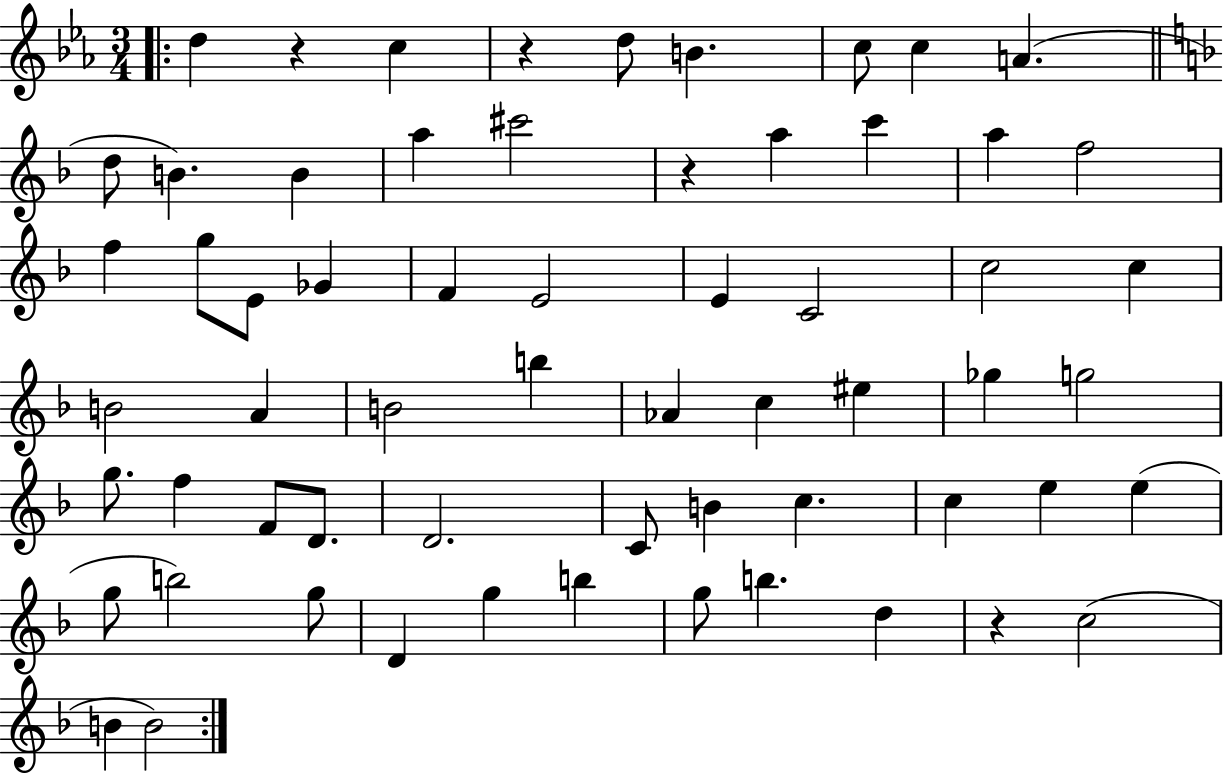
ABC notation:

X:1
T:
M:3/4
L:1/8
K:Eb
|: d2 z2 c2 | z2 d =B3 | c c2 (=A3 ||
K:F
d =B3) =B2 | a2 ^c'4 | z2 a2 c'2 | a2 f4 |
f2 g E _G2 | F2 E4 | E2 C4 | c4 c2 |
=B4 A2 | =B4 =b2 | _A2 c2 ^e2 | _g2 =g4 |
g3/2 f2 F D3/2 | D6 | C =B2 c3 | c2 e2 (e2 |
g =b4) g | D2 g2 =b2 | g =b3 d2 | z2 (c4 |
=B2 =B4) :|